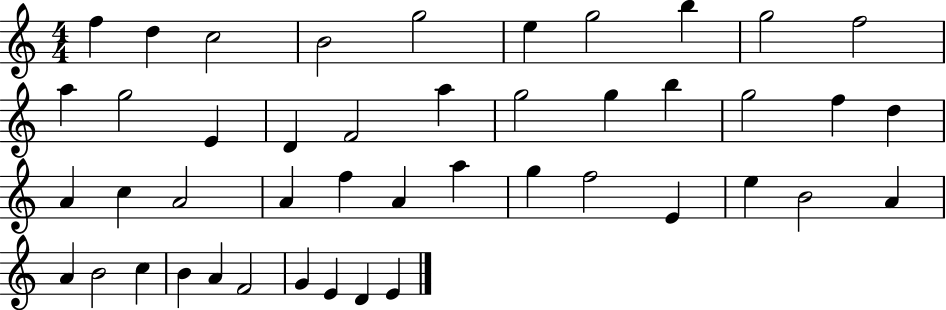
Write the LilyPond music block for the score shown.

{
  \clef treble
  \numericTimeSignature
  \time 4/4
  \key c \major
  f''4 d''4 c''2 | b'2 g''2 | e''4 g''2 b''4 | g''2 f''2 | \break a''4 g''2 e'4 | d'4 f'2 a''4 | g''2 g''4 b''4 | g''2 f''4 d''4 | \break a'4 c''4 a'2 | a'4 f''4 a'4 a''4 | g''4 f''2 e'4 | e''4 b'2 a'4 | \break a'4 b'2 c''4 | b'4 a'4 f'2 | g'4 e'4 d'4 e'4 | \bar "|."
}